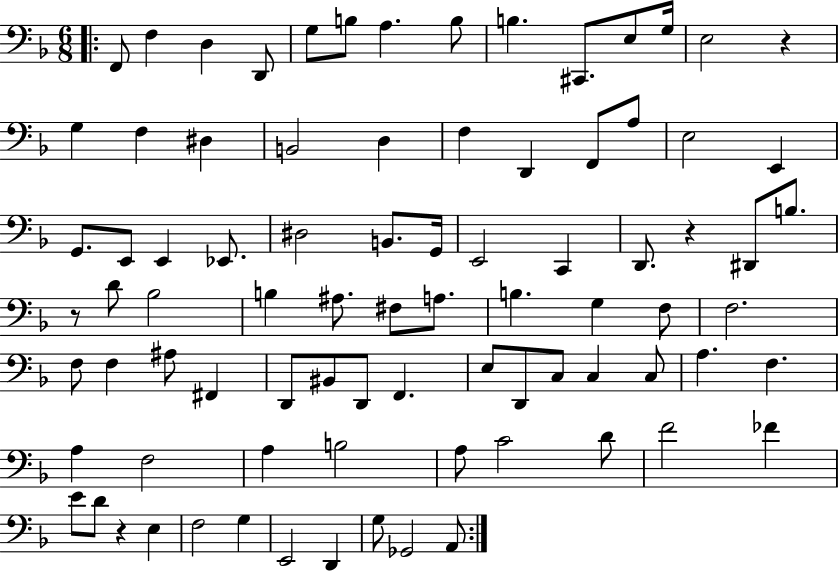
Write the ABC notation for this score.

X:1
T:
M:6/8
L:1/8
K:F clef=bass
|: F,, F,2 D,2 D,, | G, =B, A,3 =B, | =B,3 ^C,,3/2 E, G,/2 | E,4 z2 |
G,2 F,2 ^D,2 | =B,,4 D,2 | F,2 D,,2 F,, A, | E,4 E,,2 |
G,,3/2 E,, E,,2 _E,,3/2 | ^D,4 =B,,3/2 G,,/2 | E,,4 C,,2 | D,,3/2 z2 ^D,, =B,3/2 |
z D B,4 | =B,2 ^A,3/2 ^F, =A,3/2 | =B,3 G,2 F, | F,6 |
F, F,2 ^A, ^F,,2 | D,, ^B,, D,, F,,3 | E, D,, C, C,2 C, | A,3 F,3 |
A,2 F,4 | A,2 =B,4 | A, C4 D | F4 _F2 |
E D z2 E,2 | F,4 G,2 | E,,4 D,,2 | G, _G,,4 A,, :|